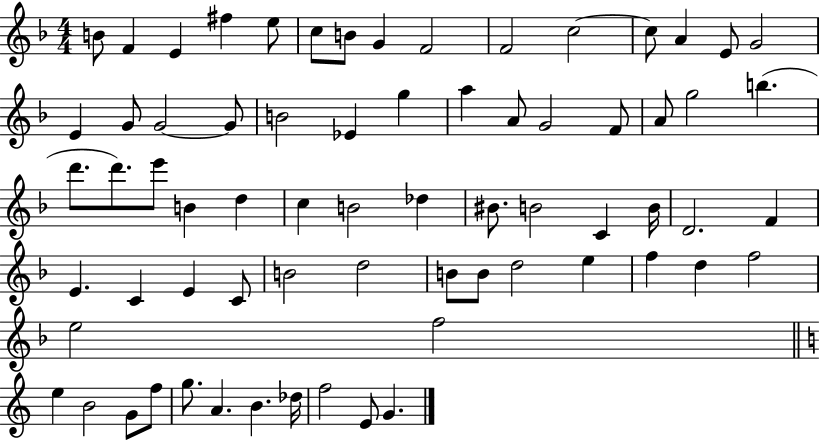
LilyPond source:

{
  \clef treble
  \numericTimeSignature
  \time 4/4
  \key f \major
  b'8 f'4 e'4 fis''4 e''8 | c''8 b'8 g'4 f'2 | f'2 c''2~ | c''8 a'4 e'8 g'2 | \break e'4 g'8 g'2~ g'8 | b'2 ees'4 g''4 | a''4 a'8 g'2 f'8 | a'8 g''2 b''4.( | \break d'''8. d'''8.) e'''8 b'4 d''4 | c''4 b'2 des''4 | bis'8. b'2 c'4 b'16 | d'2. f'4 | \break e'4. c'4 e'4 c'8 | b'2 d''2 | b'8 b'8 d''2 e''4 | f''4 d''4 f''2 | \break e''2 f''2 | \bar "||" \break \key c \major e''4 b'2 g'8 f''8 | g''8. a'4. b'4. des''16 | f''2 e'8 g'4. | \bar "|."
}